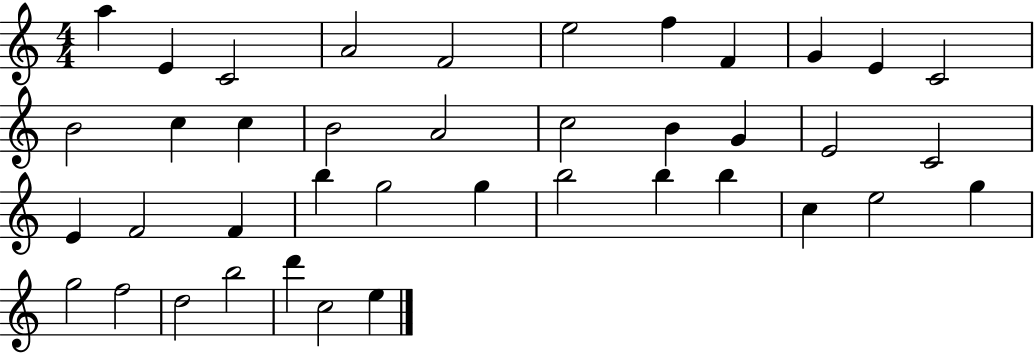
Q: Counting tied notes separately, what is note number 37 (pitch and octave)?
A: B5